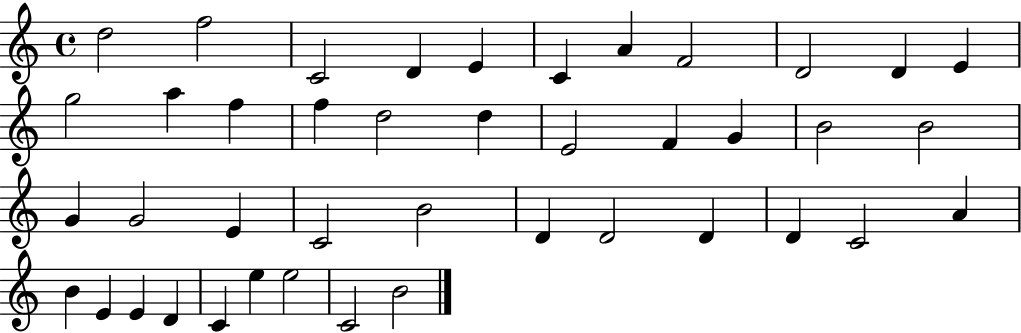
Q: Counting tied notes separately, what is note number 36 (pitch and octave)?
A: E4